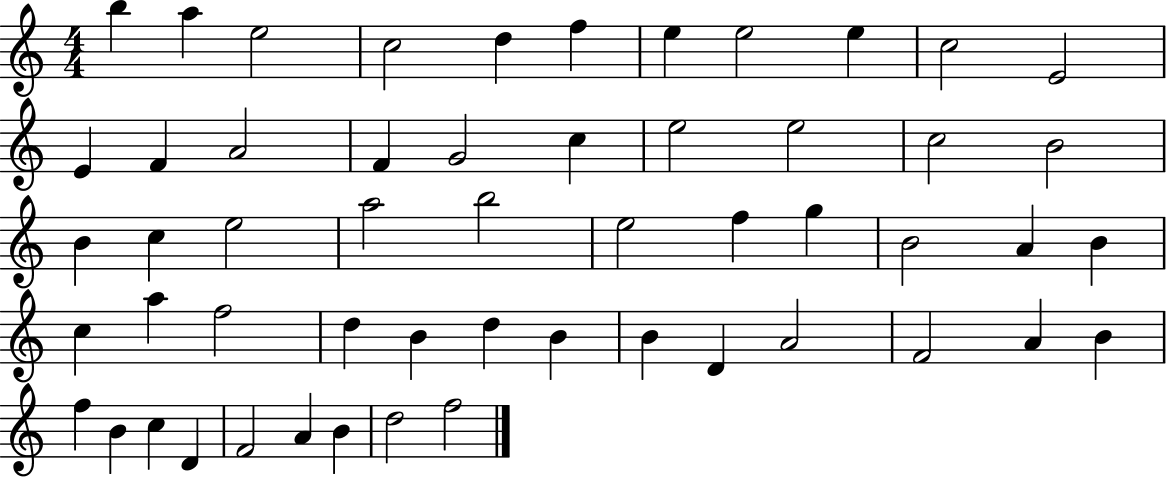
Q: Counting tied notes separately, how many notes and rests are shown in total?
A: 54